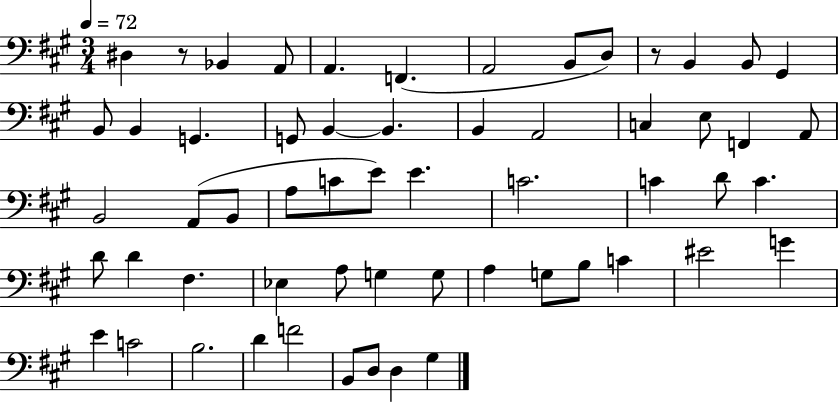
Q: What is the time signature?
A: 3/4